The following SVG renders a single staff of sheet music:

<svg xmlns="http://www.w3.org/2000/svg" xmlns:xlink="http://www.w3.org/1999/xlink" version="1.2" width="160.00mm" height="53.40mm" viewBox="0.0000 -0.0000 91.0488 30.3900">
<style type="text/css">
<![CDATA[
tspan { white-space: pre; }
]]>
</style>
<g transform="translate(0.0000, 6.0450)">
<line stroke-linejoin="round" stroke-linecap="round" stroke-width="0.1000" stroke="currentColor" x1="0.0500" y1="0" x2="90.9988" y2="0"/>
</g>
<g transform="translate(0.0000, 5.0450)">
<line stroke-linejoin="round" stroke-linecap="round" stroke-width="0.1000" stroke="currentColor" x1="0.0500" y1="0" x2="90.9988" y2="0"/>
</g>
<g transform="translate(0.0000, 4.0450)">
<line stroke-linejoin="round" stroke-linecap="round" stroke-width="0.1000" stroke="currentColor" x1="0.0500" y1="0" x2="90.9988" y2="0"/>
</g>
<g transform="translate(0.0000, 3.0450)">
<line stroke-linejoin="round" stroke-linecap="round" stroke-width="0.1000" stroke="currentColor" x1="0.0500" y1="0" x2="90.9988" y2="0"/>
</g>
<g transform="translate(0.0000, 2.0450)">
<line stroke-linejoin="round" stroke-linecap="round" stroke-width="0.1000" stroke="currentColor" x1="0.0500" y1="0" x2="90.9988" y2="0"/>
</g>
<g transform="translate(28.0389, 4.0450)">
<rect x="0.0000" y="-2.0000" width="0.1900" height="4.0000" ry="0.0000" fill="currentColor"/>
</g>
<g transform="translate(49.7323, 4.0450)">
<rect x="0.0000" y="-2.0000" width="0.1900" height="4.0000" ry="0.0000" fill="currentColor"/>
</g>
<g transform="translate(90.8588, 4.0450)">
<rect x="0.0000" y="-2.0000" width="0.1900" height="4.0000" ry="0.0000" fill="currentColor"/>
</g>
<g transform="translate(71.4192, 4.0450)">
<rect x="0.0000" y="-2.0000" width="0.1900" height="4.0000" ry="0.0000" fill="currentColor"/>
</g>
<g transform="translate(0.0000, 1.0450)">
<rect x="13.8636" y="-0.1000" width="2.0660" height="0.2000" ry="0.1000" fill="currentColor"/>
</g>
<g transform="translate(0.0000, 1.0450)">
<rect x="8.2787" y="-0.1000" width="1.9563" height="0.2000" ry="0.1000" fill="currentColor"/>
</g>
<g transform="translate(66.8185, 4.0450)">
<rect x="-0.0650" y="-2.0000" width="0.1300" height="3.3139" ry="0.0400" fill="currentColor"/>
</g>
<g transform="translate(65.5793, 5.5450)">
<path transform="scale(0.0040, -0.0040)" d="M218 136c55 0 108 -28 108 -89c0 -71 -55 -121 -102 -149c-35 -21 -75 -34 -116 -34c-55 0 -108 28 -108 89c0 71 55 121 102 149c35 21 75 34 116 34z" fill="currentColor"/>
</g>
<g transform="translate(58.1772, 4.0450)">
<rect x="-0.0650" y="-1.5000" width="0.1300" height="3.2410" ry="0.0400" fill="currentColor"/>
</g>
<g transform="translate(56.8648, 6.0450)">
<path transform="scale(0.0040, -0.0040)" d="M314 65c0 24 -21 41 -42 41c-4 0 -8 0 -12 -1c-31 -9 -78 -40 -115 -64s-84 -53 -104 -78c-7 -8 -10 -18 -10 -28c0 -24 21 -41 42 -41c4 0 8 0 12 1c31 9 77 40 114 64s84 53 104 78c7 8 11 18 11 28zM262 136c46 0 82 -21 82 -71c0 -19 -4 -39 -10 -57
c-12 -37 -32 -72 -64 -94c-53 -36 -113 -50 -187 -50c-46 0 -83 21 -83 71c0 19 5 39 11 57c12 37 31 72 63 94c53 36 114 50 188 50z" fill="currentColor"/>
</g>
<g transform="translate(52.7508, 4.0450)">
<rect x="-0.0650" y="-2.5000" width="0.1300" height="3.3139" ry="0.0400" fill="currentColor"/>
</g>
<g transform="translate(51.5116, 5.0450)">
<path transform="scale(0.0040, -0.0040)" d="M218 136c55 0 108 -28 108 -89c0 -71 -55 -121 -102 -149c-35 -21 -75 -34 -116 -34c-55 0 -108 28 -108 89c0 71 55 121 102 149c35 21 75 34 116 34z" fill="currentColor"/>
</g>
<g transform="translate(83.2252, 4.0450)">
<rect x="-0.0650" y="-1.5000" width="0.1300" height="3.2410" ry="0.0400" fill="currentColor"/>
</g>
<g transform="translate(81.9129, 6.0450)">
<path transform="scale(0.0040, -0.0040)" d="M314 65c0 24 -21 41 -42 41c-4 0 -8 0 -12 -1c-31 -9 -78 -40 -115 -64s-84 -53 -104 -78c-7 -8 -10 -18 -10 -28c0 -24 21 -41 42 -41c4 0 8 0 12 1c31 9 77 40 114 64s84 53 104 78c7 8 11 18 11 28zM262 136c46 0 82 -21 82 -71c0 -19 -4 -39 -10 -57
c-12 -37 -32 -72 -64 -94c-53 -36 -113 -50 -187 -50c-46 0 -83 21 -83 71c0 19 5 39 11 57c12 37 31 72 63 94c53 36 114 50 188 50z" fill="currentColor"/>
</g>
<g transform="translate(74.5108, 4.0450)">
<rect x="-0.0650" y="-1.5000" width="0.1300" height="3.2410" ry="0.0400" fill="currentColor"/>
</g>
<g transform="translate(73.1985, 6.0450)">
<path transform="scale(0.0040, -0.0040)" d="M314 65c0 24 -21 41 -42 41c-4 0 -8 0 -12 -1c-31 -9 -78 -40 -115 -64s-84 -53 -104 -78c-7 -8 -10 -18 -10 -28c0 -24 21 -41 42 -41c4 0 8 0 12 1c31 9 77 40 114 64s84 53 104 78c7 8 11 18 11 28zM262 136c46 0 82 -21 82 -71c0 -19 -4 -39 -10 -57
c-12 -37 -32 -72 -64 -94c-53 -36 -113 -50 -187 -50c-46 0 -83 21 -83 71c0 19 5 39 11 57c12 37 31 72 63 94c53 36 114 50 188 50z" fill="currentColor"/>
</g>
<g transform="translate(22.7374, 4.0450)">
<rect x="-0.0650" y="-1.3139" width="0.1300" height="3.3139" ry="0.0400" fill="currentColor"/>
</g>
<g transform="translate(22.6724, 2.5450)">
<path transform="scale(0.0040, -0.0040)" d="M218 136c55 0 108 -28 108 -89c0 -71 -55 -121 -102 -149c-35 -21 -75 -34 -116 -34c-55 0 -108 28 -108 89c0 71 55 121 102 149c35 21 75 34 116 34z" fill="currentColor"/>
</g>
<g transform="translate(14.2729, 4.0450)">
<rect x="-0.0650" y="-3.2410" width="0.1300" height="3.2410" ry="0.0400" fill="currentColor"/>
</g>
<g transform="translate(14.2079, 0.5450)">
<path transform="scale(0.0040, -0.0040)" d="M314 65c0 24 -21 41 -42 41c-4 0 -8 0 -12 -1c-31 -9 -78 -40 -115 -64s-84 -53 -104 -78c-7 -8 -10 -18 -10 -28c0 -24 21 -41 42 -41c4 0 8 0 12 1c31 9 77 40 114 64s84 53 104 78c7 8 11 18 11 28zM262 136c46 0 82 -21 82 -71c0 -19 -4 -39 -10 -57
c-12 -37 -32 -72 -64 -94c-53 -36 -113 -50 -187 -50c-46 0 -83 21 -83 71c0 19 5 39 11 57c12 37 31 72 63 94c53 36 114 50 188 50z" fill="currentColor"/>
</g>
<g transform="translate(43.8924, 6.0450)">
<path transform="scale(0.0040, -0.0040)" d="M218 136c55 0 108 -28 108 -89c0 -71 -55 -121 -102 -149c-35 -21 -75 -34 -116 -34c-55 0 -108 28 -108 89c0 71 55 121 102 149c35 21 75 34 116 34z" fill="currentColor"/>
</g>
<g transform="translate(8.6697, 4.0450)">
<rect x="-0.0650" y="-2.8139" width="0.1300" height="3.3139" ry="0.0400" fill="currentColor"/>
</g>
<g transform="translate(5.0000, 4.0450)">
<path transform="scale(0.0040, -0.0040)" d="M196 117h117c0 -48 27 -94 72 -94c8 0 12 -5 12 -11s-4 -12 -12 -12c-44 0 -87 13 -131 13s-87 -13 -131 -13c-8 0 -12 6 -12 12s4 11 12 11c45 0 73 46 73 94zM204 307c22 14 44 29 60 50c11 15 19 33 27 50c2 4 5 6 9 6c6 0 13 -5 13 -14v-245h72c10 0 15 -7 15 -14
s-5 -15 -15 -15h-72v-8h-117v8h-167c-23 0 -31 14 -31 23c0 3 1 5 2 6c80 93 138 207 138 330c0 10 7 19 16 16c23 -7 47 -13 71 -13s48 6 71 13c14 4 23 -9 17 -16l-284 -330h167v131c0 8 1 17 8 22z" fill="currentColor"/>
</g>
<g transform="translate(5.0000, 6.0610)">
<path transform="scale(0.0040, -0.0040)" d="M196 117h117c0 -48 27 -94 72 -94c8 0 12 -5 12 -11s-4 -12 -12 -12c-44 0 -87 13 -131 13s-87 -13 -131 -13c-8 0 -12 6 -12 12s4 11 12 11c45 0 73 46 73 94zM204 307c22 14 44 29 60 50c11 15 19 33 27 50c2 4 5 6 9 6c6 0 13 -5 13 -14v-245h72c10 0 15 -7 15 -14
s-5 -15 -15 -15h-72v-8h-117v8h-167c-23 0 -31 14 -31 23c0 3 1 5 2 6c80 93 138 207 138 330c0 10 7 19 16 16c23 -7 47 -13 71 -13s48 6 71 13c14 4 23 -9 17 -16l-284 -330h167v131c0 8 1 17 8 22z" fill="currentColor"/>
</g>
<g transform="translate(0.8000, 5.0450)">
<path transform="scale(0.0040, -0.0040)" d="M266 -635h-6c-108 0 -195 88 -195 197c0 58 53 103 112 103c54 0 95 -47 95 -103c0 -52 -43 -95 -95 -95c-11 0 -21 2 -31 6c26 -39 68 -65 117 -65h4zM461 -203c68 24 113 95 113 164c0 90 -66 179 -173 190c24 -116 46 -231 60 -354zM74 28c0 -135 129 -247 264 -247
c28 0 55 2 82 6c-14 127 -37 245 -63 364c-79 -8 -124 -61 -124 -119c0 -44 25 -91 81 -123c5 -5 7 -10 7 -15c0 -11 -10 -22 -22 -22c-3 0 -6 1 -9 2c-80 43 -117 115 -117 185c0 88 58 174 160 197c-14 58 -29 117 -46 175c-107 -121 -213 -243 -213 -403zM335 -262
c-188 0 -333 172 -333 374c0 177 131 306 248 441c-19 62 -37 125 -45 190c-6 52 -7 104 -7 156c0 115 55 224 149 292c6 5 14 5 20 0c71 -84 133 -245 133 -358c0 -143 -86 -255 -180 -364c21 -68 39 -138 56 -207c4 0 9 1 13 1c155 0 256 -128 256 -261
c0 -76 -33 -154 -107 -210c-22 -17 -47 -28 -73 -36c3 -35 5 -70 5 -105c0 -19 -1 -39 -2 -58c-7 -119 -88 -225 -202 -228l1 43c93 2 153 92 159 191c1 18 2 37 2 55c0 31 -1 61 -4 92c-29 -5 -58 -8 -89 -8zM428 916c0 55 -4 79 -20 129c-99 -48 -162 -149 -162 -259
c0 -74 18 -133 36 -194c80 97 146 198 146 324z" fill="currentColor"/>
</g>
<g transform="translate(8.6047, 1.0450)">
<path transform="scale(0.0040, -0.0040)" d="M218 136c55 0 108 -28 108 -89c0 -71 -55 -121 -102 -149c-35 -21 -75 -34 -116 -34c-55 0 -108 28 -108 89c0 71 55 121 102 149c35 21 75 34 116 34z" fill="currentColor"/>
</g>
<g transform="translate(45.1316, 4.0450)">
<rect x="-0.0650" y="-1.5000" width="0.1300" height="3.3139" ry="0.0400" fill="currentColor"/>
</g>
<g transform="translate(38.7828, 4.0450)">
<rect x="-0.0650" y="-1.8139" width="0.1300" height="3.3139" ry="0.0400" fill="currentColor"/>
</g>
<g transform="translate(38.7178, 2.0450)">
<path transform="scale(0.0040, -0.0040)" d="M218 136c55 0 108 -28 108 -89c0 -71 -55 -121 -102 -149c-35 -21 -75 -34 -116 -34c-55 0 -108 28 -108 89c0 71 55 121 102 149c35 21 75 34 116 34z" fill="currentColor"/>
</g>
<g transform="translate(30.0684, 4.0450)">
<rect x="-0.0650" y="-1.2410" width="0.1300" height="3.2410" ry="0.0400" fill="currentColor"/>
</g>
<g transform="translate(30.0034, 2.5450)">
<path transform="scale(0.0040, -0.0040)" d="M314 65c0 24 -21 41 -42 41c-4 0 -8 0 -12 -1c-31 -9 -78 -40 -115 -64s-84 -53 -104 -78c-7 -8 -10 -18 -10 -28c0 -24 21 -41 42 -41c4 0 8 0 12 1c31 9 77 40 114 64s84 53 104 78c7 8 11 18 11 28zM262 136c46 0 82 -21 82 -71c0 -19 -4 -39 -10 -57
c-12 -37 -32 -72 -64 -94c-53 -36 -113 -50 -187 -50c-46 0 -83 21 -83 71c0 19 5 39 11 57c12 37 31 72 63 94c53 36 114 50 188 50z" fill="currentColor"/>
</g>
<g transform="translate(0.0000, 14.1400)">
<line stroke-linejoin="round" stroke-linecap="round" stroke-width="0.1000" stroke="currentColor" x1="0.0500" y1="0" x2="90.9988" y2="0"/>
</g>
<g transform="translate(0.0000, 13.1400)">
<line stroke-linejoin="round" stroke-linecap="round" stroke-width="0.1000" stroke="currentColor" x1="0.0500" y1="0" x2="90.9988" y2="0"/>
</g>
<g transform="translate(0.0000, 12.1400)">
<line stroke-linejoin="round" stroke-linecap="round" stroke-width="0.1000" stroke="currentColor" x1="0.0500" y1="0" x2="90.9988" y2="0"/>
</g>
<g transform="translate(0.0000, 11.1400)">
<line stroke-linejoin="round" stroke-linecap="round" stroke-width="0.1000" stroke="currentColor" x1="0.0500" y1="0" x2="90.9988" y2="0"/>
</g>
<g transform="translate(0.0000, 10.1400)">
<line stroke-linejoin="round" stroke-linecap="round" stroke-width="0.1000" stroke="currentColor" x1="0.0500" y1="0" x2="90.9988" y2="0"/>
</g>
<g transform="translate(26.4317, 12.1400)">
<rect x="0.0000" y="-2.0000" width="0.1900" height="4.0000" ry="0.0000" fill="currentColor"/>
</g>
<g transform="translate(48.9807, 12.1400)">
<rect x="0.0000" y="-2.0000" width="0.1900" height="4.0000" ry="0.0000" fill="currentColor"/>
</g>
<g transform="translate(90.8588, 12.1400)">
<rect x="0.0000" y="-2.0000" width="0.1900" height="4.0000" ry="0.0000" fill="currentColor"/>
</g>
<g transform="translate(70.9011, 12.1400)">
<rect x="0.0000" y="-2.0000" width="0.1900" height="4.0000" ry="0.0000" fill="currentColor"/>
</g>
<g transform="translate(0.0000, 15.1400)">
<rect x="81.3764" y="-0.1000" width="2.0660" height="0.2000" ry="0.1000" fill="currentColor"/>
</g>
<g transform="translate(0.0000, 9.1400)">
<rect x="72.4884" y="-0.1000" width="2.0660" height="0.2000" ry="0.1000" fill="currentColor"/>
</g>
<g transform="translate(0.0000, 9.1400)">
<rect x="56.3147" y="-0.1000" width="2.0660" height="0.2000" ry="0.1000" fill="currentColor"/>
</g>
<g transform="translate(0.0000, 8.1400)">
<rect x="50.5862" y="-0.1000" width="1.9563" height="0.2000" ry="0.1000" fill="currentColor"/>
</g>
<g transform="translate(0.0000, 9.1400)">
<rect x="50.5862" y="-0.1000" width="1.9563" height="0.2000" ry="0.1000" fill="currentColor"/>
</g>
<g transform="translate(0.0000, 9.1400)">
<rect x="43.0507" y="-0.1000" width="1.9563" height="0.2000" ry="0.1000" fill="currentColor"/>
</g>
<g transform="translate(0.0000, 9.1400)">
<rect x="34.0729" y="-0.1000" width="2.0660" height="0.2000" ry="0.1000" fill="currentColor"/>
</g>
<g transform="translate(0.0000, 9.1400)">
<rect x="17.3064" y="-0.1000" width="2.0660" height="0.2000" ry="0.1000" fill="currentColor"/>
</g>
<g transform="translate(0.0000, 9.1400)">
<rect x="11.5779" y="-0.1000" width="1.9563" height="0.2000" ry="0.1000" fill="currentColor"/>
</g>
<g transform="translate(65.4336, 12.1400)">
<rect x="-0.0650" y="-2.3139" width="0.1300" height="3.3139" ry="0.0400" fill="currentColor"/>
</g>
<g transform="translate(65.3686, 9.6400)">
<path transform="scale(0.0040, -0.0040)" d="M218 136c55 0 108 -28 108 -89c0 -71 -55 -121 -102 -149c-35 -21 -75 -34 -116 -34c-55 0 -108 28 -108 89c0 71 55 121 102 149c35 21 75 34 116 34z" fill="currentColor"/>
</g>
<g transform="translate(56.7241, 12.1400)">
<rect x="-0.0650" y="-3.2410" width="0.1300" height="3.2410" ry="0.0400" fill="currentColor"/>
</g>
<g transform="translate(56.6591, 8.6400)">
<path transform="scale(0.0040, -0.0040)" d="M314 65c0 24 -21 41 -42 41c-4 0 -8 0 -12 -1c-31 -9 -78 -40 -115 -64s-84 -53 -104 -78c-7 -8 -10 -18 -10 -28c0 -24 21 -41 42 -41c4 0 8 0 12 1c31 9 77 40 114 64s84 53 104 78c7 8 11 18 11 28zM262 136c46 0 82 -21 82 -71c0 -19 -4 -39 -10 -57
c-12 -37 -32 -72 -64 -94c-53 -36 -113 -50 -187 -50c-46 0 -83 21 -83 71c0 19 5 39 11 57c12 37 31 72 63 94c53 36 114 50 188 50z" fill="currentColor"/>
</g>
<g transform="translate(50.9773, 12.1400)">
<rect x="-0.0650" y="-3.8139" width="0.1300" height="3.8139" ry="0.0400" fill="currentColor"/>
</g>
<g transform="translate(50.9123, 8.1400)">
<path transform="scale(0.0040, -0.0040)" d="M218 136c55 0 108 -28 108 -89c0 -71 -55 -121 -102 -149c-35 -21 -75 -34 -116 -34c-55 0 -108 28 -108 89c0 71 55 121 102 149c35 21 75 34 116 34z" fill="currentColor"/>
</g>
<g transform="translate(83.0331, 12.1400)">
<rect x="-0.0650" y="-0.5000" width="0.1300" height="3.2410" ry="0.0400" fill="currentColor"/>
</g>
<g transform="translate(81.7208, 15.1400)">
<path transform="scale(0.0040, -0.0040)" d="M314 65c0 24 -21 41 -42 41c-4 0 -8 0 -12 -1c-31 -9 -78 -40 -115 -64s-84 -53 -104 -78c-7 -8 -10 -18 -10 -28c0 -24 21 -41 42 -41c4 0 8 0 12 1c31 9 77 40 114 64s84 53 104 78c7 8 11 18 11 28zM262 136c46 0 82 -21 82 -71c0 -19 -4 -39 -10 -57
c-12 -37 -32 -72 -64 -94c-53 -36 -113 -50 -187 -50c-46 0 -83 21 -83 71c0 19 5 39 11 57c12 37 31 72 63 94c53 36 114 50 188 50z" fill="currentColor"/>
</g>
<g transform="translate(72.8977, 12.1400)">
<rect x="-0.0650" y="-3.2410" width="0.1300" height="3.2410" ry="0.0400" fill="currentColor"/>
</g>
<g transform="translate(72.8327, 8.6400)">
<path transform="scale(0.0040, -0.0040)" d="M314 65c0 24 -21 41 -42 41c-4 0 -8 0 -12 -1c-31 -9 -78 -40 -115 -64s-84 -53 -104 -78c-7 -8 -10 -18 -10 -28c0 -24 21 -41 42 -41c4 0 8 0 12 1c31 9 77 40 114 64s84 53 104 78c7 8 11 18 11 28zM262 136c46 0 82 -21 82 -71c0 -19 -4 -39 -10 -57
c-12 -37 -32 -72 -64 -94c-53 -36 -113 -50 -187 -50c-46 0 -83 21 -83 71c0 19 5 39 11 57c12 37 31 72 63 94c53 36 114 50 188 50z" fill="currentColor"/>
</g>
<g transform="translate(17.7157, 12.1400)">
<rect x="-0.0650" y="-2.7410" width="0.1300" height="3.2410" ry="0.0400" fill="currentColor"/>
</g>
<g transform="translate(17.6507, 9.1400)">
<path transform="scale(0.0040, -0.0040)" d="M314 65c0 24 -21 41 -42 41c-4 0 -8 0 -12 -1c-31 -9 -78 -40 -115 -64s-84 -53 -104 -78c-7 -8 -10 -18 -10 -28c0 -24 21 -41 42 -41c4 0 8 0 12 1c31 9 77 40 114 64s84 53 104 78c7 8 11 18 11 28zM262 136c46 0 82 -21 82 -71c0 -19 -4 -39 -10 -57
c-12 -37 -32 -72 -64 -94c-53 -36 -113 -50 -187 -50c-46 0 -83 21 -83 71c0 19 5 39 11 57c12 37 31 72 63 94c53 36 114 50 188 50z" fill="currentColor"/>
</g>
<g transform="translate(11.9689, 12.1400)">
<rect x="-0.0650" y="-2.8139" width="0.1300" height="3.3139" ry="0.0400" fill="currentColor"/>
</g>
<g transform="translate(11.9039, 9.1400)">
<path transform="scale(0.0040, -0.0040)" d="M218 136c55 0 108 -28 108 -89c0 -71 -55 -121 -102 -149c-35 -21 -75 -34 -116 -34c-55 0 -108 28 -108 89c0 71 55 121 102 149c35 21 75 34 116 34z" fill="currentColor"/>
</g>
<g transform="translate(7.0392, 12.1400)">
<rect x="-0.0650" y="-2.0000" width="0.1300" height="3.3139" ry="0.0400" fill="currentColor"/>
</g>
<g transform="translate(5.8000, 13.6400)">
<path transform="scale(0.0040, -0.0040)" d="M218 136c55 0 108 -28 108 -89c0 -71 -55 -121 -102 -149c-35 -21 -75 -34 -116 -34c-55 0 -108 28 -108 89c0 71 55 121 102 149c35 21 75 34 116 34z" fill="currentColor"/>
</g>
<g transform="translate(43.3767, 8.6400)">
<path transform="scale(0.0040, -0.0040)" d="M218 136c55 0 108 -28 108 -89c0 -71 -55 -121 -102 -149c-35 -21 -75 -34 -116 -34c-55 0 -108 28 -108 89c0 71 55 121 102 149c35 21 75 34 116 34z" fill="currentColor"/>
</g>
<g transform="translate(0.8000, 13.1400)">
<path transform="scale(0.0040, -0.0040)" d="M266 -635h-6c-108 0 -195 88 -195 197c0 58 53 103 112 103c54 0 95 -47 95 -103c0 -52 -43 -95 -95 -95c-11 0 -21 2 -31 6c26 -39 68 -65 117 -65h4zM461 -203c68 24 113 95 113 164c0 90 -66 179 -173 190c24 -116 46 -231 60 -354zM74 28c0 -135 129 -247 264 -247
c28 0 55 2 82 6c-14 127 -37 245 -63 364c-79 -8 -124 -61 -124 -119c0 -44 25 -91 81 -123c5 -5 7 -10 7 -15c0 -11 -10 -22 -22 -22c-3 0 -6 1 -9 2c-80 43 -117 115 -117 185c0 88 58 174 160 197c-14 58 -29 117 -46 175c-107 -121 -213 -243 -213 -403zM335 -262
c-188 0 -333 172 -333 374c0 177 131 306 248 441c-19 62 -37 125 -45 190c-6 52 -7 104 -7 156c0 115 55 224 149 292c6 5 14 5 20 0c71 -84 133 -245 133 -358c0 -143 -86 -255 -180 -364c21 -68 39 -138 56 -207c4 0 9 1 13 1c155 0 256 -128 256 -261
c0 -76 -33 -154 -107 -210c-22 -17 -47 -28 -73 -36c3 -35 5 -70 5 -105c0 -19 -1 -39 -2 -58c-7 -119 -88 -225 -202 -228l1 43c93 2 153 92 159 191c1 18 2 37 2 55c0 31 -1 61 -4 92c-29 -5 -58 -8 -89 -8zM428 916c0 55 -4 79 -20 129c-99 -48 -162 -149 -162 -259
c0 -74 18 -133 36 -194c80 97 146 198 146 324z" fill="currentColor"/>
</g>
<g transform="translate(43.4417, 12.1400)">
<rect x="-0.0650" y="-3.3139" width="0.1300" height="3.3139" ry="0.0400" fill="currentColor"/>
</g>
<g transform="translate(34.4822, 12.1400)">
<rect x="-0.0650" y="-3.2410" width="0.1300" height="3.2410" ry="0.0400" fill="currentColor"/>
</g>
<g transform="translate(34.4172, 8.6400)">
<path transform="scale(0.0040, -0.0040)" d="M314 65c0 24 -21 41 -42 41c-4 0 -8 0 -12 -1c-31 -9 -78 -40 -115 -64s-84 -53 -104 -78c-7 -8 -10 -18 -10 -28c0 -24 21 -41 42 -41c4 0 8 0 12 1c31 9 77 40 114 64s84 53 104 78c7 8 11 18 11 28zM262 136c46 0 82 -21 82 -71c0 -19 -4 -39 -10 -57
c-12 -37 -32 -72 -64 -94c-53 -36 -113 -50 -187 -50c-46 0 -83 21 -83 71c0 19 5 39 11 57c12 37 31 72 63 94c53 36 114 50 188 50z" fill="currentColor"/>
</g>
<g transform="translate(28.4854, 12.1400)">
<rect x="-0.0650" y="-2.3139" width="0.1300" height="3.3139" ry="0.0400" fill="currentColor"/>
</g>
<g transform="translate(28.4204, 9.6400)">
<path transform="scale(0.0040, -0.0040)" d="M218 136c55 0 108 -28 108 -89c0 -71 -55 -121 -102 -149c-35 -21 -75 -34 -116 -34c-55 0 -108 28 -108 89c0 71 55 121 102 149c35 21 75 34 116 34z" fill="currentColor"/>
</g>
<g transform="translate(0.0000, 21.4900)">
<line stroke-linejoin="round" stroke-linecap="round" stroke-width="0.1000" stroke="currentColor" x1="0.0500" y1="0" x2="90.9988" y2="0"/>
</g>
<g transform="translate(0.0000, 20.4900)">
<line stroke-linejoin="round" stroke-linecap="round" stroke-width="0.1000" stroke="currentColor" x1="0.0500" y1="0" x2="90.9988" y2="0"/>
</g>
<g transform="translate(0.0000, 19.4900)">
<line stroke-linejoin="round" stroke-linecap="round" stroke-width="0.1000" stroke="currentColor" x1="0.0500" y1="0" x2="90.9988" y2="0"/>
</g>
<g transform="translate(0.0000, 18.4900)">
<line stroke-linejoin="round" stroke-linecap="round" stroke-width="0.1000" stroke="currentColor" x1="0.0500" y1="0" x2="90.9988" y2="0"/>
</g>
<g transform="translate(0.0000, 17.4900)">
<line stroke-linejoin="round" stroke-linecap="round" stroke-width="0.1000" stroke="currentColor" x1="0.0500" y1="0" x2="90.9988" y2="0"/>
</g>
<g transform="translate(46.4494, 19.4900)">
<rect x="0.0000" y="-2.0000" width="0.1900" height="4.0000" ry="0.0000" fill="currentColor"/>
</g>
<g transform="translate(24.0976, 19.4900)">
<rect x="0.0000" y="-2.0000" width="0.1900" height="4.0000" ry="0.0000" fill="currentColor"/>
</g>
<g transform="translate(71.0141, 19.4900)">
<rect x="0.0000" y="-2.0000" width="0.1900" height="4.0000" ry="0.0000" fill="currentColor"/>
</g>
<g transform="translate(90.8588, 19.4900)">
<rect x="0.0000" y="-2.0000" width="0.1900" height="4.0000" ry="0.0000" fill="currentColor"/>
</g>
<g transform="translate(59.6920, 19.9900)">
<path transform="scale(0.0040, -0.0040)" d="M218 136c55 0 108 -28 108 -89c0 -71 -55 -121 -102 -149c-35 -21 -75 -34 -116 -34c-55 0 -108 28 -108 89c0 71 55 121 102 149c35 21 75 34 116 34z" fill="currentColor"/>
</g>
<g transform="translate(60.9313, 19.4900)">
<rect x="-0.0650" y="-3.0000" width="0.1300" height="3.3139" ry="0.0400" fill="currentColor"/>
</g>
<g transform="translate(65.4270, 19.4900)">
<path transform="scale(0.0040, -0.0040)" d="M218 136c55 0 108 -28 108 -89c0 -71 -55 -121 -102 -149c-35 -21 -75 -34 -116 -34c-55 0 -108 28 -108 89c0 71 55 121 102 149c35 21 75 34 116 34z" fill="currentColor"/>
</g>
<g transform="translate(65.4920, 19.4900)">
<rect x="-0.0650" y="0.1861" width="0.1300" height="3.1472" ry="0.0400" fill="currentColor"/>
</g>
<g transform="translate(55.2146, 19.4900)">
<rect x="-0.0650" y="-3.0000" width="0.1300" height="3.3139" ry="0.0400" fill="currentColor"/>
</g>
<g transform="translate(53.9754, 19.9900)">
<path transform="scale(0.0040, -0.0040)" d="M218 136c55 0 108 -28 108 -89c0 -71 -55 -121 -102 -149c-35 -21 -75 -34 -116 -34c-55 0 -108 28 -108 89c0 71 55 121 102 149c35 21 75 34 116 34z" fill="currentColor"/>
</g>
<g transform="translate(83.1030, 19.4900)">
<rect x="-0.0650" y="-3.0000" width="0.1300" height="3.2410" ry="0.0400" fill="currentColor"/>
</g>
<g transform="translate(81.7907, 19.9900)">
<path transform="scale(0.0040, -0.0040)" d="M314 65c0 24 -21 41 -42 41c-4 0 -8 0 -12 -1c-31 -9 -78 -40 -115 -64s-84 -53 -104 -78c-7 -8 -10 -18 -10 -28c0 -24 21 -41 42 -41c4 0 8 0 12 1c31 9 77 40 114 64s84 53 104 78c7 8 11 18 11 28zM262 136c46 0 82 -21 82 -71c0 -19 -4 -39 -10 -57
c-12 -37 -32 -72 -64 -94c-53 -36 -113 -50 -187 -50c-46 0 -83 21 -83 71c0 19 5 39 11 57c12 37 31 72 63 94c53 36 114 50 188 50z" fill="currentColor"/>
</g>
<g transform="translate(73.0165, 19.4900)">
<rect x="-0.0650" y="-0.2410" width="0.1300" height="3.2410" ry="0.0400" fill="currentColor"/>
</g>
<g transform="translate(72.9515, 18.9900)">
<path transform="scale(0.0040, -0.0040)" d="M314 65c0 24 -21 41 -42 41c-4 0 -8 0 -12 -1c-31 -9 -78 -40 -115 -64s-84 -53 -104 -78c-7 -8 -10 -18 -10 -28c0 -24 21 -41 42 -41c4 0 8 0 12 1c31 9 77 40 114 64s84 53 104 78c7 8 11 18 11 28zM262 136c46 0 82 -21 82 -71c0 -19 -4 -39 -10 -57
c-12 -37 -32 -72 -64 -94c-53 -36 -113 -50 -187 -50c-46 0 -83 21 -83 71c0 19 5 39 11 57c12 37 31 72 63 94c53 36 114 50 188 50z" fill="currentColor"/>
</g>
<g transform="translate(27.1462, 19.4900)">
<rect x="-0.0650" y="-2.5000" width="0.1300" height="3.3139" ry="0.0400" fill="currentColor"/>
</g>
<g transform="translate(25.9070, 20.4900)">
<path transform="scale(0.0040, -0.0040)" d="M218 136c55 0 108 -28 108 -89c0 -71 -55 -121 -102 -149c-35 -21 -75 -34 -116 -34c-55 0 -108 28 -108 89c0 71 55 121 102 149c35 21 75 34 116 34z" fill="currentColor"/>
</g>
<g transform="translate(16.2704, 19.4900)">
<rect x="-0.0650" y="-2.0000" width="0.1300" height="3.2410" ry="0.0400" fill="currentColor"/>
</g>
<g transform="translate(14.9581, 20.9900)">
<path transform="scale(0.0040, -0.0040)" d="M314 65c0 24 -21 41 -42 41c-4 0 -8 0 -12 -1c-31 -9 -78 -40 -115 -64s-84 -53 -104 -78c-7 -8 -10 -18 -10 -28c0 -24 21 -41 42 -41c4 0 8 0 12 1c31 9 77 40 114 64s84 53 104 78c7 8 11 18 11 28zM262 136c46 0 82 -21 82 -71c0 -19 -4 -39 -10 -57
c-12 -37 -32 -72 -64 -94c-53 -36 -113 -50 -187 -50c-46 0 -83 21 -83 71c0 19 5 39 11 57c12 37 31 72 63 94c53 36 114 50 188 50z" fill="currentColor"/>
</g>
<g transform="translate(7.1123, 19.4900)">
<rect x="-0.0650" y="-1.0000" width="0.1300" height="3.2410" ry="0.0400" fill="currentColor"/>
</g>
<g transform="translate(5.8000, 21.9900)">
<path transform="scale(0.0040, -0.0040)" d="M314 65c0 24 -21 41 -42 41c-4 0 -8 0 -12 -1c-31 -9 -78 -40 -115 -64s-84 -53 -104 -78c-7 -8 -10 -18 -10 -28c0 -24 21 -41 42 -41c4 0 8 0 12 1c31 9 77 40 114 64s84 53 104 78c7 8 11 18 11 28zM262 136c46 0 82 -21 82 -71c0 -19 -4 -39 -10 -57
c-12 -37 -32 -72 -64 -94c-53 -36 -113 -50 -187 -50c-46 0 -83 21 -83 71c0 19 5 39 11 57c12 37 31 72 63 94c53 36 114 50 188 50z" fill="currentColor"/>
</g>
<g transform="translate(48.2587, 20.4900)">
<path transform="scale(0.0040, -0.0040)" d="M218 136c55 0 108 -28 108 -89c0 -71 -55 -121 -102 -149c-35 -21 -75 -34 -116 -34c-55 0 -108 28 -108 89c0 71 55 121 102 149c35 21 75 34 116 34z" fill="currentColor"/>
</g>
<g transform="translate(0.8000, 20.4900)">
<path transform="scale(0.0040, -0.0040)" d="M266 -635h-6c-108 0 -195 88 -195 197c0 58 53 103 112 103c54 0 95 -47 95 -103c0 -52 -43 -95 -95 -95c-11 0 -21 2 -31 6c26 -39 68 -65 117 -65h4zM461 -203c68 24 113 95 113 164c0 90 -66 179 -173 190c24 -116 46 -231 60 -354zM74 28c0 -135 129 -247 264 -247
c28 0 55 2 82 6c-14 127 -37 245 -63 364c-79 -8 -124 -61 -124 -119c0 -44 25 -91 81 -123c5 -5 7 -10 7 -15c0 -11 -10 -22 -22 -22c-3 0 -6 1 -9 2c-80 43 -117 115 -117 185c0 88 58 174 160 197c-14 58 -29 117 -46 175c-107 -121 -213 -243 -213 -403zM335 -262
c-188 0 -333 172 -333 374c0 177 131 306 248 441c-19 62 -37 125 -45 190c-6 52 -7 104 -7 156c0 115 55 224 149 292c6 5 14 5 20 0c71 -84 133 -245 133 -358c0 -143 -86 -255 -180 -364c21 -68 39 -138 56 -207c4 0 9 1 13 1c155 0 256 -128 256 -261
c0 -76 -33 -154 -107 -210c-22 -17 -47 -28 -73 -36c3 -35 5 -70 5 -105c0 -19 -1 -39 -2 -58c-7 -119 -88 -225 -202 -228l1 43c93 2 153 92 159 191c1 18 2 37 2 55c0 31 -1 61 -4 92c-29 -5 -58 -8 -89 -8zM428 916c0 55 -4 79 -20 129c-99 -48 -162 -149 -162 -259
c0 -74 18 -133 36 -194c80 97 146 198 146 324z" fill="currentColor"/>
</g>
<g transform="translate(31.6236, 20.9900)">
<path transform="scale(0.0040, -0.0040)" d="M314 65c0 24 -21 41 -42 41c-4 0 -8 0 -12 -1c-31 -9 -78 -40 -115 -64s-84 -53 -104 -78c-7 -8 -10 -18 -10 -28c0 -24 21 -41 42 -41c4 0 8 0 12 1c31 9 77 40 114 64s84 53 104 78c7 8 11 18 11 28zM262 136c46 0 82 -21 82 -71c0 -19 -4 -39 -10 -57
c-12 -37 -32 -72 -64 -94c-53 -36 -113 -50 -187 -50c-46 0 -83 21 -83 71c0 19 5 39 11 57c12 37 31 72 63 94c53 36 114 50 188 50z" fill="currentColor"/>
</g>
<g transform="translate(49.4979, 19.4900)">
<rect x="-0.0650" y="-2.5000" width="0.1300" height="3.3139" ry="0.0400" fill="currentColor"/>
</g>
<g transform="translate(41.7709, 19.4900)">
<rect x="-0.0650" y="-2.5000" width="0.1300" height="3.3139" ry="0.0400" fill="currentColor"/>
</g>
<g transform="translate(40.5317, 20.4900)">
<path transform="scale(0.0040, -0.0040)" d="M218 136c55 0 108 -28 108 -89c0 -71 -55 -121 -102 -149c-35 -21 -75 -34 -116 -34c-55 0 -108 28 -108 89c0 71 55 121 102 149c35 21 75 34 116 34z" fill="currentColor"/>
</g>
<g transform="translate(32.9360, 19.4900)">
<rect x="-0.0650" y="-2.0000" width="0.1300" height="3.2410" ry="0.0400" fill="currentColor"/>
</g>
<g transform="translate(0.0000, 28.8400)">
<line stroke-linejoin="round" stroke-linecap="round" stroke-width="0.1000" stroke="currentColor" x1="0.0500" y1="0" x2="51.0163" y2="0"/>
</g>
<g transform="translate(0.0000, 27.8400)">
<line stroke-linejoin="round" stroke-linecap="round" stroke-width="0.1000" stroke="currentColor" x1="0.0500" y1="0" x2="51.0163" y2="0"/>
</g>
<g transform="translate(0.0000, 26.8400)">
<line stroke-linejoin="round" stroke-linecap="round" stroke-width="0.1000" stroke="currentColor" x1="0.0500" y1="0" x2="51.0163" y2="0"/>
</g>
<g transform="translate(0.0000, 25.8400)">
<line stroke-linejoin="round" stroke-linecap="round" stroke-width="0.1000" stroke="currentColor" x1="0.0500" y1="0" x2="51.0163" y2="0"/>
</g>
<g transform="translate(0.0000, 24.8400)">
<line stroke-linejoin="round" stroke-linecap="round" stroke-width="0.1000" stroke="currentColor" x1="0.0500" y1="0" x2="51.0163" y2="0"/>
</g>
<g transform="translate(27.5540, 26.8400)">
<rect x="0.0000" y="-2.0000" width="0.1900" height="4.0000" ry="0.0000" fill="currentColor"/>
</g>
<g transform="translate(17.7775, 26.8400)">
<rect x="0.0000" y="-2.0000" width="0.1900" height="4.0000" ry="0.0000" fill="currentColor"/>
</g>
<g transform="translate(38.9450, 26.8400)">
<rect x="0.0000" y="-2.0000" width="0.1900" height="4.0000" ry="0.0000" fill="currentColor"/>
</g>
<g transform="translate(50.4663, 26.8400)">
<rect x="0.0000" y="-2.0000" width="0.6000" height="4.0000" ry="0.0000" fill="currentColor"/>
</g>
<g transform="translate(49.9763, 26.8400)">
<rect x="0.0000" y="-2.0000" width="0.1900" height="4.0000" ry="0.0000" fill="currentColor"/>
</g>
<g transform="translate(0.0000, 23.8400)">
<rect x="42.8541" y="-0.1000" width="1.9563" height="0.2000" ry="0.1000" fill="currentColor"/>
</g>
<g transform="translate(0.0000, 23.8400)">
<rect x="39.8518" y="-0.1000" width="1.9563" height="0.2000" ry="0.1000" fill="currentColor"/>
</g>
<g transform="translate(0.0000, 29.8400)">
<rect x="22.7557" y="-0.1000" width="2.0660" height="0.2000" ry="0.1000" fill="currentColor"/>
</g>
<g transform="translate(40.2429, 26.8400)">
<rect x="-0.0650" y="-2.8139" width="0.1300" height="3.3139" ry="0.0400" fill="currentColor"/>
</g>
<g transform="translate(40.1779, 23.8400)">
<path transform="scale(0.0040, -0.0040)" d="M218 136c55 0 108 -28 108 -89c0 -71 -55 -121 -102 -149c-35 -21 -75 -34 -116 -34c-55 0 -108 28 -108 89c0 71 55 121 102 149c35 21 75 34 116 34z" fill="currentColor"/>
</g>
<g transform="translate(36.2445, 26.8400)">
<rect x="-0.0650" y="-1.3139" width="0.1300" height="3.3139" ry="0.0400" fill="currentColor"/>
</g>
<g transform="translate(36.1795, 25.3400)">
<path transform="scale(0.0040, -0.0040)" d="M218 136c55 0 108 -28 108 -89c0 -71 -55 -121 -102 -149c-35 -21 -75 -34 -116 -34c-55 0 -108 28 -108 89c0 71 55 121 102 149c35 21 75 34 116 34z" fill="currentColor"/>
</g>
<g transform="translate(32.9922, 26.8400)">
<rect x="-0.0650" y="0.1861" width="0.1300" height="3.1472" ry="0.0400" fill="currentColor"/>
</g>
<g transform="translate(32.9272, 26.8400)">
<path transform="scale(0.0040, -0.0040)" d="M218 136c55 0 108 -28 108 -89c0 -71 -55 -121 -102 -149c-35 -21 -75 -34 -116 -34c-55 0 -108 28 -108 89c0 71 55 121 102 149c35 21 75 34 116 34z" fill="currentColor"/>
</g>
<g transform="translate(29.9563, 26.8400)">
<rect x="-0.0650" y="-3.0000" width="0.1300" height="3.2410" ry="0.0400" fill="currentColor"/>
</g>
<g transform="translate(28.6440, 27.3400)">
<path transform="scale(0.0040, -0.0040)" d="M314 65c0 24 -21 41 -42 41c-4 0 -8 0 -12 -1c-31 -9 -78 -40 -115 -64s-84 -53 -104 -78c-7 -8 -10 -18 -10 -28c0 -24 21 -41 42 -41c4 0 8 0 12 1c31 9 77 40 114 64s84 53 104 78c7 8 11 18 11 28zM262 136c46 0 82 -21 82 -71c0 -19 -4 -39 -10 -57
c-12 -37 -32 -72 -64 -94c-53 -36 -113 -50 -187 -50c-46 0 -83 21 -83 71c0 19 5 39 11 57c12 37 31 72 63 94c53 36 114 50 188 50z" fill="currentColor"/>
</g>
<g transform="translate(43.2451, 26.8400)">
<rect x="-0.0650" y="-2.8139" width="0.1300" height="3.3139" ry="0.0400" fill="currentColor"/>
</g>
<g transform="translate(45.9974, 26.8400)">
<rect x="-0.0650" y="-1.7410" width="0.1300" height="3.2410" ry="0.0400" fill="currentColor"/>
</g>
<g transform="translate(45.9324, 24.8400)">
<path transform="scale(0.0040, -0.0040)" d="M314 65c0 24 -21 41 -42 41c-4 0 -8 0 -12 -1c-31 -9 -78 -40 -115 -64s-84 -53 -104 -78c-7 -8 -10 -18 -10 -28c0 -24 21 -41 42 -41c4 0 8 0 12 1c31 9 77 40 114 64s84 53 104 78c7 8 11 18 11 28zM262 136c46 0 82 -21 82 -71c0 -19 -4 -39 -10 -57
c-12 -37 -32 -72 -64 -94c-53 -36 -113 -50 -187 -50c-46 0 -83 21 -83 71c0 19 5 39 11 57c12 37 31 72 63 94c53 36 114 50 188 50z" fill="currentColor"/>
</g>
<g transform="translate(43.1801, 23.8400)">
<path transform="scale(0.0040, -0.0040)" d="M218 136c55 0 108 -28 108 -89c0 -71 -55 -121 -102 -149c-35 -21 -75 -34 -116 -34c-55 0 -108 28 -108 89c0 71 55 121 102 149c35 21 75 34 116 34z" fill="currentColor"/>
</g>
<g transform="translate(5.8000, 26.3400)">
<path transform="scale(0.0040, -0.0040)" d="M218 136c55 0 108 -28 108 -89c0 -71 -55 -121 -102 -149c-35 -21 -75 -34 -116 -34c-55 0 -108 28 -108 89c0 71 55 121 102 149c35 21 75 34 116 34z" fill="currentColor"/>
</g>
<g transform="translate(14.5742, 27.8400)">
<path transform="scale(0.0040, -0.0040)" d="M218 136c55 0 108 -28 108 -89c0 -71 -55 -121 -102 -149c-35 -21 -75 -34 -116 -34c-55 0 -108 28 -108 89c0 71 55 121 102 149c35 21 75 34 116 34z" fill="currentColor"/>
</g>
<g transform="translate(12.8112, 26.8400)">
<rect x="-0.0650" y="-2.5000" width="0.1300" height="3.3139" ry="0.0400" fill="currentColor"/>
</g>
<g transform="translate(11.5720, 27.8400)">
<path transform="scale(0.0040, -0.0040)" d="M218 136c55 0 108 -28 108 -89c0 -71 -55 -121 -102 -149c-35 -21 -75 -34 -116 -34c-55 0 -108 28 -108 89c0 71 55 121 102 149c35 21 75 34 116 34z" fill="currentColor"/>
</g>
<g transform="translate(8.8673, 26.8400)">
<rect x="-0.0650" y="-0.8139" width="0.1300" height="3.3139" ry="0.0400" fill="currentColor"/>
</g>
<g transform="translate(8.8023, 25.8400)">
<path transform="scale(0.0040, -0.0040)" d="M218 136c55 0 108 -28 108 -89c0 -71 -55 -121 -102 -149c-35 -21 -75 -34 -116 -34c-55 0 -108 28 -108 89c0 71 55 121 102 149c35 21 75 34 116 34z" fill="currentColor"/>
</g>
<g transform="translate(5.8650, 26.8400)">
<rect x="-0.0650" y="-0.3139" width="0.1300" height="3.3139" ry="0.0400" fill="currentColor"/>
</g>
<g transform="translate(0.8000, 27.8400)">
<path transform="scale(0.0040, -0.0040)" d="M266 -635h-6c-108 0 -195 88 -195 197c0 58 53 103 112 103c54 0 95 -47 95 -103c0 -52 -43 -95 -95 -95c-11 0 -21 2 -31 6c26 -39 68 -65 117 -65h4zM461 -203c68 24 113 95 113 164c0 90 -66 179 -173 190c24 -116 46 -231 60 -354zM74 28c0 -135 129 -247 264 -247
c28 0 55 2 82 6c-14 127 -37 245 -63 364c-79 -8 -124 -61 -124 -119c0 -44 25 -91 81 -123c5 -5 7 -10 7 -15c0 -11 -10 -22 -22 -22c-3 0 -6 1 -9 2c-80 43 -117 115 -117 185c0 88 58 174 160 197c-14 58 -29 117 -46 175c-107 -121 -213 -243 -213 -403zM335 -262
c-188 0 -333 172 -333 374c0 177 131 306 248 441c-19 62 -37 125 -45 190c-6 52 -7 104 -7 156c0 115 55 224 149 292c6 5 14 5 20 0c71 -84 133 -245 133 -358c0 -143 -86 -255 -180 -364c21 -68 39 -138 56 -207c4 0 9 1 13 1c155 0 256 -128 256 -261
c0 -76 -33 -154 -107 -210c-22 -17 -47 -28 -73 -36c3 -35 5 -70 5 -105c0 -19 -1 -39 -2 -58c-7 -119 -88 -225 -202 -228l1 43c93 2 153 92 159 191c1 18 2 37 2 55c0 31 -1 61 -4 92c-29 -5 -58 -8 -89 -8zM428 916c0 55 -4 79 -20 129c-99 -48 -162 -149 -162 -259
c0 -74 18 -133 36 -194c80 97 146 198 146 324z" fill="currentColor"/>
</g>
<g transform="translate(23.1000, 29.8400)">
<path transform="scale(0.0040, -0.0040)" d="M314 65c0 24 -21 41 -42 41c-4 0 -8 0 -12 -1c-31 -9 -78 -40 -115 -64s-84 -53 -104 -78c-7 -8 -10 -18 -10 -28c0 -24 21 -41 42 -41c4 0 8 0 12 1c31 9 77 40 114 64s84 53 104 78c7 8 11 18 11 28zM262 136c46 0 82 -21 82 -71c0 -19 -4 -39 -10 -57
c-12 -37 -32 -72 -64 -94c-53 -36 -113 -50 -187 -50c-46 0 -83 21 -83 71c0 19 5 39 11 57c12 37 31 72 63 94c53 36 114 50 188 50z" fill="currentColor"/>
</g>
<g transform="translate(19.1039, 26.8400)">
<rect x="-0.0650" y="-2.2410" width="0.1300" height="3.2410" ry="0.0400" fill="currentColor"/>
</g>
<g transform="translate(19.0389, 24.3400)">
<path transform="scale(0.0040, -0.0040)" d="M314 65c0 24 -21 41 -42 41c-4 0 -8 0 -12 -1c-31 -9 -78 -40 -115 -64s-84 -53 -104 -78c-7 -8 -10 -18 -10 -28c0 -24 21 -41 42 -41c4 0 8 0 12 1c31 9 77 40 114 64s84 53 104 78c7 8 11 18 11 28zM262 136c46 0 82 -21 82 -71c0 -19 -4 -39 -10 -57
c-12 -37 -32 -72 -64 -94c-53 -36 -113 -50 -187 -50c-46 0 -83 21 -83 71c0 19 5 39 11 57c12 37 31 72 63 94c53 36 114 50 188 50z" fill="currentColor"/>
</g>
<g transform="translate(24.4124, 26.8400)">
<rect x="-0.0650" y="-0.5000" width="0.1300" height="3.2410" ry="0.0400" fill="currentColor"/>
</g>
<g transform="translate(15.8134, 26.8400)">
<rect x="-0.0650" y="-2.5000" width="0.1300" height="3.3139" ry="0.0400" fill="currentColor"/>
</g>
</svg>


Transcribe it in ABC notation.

X:1
T:
M:4/4
L:1/8
K:C
a2 b4 e2 | e4 f2 E2 | G2 E4 F2 | E4 E4 |
F2 a2 a4 | g2 b4 b2 | c'2 b4 g2 | b4 C4 |
D4 F4 | G2 F4 G2 | G2 A2 A2 B2 | c4 A4 |
c2 d2 G2 G2 | g4 C4 | A4 B2 e2 | a2 a2 f4 |]